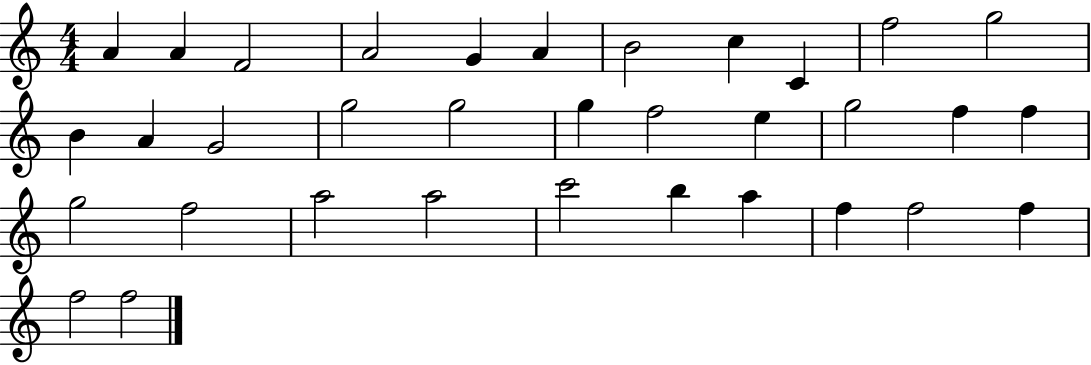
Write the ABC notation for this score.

X:1
T:
M:4/4
L:1/8
K:C
A2 A2 F4 | A4 G2 A2 | B4 c2 C2 | f4 g4 |
B2 A2 G4 | g4 g4 | g2 f4 e2 | g4 f2 f2 |
g4 f4 | a4 a4 | c'4 b2 a2 | f2 f4 f2 |
f4 f4 |]